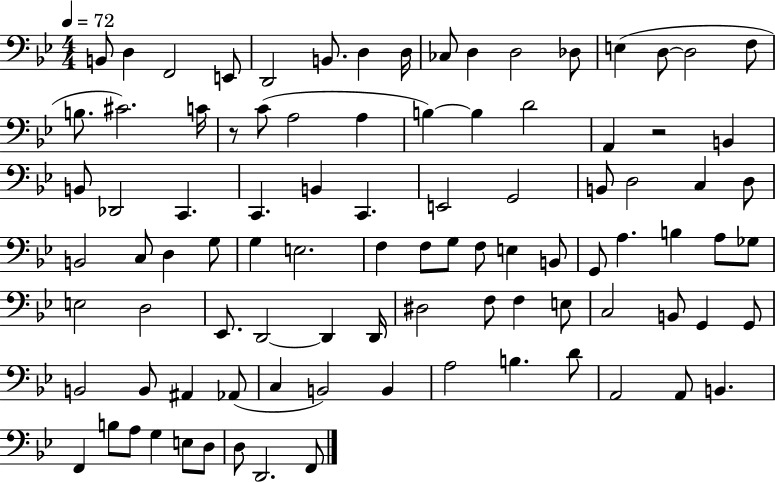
X:1
T:
M:4/4
L:1/8
Q:1/4=72
K:Bb clef=bass
=B,, D,2 F,,4 =E,, | D,,4 =B,,3/2 D,2 D,/2 | _C, D,2 D,4 _D, | (=E,2 D,- D,4 F, |
=B,3/2 ^C6) =C/2 | z (C A,4 A,2 | =B,2-) =B,2 D4 | A,,2 z4 =B,,2 |
=B,, _D,,4 C,,3 | C,,3 =B,,2 C,,3 | =E,,4 G,,4 | =B,, D,4 C,2 D, |
=B,,4 C, D,2 G, | G,2 =E,6 | F,2 F, G, F, =E,2 =B,, | G,, A,3 =B,2 A, _G, |
=E,4 D,4 | E,,3/2 D,,4- D,,2 D,,/2 | ^D,4 F, F,2 =E, | C,4 =B,, G,,2 G,, |
=B,,4 =B,, ^A,,2 (_A,, | C,2 =B,,4) =B,,2 | A,4 =B,3 D | A,,4 A,, =B,,3 |
F,,2 =B, A, G,2 =E, D, | D, D,,6 F,, |]